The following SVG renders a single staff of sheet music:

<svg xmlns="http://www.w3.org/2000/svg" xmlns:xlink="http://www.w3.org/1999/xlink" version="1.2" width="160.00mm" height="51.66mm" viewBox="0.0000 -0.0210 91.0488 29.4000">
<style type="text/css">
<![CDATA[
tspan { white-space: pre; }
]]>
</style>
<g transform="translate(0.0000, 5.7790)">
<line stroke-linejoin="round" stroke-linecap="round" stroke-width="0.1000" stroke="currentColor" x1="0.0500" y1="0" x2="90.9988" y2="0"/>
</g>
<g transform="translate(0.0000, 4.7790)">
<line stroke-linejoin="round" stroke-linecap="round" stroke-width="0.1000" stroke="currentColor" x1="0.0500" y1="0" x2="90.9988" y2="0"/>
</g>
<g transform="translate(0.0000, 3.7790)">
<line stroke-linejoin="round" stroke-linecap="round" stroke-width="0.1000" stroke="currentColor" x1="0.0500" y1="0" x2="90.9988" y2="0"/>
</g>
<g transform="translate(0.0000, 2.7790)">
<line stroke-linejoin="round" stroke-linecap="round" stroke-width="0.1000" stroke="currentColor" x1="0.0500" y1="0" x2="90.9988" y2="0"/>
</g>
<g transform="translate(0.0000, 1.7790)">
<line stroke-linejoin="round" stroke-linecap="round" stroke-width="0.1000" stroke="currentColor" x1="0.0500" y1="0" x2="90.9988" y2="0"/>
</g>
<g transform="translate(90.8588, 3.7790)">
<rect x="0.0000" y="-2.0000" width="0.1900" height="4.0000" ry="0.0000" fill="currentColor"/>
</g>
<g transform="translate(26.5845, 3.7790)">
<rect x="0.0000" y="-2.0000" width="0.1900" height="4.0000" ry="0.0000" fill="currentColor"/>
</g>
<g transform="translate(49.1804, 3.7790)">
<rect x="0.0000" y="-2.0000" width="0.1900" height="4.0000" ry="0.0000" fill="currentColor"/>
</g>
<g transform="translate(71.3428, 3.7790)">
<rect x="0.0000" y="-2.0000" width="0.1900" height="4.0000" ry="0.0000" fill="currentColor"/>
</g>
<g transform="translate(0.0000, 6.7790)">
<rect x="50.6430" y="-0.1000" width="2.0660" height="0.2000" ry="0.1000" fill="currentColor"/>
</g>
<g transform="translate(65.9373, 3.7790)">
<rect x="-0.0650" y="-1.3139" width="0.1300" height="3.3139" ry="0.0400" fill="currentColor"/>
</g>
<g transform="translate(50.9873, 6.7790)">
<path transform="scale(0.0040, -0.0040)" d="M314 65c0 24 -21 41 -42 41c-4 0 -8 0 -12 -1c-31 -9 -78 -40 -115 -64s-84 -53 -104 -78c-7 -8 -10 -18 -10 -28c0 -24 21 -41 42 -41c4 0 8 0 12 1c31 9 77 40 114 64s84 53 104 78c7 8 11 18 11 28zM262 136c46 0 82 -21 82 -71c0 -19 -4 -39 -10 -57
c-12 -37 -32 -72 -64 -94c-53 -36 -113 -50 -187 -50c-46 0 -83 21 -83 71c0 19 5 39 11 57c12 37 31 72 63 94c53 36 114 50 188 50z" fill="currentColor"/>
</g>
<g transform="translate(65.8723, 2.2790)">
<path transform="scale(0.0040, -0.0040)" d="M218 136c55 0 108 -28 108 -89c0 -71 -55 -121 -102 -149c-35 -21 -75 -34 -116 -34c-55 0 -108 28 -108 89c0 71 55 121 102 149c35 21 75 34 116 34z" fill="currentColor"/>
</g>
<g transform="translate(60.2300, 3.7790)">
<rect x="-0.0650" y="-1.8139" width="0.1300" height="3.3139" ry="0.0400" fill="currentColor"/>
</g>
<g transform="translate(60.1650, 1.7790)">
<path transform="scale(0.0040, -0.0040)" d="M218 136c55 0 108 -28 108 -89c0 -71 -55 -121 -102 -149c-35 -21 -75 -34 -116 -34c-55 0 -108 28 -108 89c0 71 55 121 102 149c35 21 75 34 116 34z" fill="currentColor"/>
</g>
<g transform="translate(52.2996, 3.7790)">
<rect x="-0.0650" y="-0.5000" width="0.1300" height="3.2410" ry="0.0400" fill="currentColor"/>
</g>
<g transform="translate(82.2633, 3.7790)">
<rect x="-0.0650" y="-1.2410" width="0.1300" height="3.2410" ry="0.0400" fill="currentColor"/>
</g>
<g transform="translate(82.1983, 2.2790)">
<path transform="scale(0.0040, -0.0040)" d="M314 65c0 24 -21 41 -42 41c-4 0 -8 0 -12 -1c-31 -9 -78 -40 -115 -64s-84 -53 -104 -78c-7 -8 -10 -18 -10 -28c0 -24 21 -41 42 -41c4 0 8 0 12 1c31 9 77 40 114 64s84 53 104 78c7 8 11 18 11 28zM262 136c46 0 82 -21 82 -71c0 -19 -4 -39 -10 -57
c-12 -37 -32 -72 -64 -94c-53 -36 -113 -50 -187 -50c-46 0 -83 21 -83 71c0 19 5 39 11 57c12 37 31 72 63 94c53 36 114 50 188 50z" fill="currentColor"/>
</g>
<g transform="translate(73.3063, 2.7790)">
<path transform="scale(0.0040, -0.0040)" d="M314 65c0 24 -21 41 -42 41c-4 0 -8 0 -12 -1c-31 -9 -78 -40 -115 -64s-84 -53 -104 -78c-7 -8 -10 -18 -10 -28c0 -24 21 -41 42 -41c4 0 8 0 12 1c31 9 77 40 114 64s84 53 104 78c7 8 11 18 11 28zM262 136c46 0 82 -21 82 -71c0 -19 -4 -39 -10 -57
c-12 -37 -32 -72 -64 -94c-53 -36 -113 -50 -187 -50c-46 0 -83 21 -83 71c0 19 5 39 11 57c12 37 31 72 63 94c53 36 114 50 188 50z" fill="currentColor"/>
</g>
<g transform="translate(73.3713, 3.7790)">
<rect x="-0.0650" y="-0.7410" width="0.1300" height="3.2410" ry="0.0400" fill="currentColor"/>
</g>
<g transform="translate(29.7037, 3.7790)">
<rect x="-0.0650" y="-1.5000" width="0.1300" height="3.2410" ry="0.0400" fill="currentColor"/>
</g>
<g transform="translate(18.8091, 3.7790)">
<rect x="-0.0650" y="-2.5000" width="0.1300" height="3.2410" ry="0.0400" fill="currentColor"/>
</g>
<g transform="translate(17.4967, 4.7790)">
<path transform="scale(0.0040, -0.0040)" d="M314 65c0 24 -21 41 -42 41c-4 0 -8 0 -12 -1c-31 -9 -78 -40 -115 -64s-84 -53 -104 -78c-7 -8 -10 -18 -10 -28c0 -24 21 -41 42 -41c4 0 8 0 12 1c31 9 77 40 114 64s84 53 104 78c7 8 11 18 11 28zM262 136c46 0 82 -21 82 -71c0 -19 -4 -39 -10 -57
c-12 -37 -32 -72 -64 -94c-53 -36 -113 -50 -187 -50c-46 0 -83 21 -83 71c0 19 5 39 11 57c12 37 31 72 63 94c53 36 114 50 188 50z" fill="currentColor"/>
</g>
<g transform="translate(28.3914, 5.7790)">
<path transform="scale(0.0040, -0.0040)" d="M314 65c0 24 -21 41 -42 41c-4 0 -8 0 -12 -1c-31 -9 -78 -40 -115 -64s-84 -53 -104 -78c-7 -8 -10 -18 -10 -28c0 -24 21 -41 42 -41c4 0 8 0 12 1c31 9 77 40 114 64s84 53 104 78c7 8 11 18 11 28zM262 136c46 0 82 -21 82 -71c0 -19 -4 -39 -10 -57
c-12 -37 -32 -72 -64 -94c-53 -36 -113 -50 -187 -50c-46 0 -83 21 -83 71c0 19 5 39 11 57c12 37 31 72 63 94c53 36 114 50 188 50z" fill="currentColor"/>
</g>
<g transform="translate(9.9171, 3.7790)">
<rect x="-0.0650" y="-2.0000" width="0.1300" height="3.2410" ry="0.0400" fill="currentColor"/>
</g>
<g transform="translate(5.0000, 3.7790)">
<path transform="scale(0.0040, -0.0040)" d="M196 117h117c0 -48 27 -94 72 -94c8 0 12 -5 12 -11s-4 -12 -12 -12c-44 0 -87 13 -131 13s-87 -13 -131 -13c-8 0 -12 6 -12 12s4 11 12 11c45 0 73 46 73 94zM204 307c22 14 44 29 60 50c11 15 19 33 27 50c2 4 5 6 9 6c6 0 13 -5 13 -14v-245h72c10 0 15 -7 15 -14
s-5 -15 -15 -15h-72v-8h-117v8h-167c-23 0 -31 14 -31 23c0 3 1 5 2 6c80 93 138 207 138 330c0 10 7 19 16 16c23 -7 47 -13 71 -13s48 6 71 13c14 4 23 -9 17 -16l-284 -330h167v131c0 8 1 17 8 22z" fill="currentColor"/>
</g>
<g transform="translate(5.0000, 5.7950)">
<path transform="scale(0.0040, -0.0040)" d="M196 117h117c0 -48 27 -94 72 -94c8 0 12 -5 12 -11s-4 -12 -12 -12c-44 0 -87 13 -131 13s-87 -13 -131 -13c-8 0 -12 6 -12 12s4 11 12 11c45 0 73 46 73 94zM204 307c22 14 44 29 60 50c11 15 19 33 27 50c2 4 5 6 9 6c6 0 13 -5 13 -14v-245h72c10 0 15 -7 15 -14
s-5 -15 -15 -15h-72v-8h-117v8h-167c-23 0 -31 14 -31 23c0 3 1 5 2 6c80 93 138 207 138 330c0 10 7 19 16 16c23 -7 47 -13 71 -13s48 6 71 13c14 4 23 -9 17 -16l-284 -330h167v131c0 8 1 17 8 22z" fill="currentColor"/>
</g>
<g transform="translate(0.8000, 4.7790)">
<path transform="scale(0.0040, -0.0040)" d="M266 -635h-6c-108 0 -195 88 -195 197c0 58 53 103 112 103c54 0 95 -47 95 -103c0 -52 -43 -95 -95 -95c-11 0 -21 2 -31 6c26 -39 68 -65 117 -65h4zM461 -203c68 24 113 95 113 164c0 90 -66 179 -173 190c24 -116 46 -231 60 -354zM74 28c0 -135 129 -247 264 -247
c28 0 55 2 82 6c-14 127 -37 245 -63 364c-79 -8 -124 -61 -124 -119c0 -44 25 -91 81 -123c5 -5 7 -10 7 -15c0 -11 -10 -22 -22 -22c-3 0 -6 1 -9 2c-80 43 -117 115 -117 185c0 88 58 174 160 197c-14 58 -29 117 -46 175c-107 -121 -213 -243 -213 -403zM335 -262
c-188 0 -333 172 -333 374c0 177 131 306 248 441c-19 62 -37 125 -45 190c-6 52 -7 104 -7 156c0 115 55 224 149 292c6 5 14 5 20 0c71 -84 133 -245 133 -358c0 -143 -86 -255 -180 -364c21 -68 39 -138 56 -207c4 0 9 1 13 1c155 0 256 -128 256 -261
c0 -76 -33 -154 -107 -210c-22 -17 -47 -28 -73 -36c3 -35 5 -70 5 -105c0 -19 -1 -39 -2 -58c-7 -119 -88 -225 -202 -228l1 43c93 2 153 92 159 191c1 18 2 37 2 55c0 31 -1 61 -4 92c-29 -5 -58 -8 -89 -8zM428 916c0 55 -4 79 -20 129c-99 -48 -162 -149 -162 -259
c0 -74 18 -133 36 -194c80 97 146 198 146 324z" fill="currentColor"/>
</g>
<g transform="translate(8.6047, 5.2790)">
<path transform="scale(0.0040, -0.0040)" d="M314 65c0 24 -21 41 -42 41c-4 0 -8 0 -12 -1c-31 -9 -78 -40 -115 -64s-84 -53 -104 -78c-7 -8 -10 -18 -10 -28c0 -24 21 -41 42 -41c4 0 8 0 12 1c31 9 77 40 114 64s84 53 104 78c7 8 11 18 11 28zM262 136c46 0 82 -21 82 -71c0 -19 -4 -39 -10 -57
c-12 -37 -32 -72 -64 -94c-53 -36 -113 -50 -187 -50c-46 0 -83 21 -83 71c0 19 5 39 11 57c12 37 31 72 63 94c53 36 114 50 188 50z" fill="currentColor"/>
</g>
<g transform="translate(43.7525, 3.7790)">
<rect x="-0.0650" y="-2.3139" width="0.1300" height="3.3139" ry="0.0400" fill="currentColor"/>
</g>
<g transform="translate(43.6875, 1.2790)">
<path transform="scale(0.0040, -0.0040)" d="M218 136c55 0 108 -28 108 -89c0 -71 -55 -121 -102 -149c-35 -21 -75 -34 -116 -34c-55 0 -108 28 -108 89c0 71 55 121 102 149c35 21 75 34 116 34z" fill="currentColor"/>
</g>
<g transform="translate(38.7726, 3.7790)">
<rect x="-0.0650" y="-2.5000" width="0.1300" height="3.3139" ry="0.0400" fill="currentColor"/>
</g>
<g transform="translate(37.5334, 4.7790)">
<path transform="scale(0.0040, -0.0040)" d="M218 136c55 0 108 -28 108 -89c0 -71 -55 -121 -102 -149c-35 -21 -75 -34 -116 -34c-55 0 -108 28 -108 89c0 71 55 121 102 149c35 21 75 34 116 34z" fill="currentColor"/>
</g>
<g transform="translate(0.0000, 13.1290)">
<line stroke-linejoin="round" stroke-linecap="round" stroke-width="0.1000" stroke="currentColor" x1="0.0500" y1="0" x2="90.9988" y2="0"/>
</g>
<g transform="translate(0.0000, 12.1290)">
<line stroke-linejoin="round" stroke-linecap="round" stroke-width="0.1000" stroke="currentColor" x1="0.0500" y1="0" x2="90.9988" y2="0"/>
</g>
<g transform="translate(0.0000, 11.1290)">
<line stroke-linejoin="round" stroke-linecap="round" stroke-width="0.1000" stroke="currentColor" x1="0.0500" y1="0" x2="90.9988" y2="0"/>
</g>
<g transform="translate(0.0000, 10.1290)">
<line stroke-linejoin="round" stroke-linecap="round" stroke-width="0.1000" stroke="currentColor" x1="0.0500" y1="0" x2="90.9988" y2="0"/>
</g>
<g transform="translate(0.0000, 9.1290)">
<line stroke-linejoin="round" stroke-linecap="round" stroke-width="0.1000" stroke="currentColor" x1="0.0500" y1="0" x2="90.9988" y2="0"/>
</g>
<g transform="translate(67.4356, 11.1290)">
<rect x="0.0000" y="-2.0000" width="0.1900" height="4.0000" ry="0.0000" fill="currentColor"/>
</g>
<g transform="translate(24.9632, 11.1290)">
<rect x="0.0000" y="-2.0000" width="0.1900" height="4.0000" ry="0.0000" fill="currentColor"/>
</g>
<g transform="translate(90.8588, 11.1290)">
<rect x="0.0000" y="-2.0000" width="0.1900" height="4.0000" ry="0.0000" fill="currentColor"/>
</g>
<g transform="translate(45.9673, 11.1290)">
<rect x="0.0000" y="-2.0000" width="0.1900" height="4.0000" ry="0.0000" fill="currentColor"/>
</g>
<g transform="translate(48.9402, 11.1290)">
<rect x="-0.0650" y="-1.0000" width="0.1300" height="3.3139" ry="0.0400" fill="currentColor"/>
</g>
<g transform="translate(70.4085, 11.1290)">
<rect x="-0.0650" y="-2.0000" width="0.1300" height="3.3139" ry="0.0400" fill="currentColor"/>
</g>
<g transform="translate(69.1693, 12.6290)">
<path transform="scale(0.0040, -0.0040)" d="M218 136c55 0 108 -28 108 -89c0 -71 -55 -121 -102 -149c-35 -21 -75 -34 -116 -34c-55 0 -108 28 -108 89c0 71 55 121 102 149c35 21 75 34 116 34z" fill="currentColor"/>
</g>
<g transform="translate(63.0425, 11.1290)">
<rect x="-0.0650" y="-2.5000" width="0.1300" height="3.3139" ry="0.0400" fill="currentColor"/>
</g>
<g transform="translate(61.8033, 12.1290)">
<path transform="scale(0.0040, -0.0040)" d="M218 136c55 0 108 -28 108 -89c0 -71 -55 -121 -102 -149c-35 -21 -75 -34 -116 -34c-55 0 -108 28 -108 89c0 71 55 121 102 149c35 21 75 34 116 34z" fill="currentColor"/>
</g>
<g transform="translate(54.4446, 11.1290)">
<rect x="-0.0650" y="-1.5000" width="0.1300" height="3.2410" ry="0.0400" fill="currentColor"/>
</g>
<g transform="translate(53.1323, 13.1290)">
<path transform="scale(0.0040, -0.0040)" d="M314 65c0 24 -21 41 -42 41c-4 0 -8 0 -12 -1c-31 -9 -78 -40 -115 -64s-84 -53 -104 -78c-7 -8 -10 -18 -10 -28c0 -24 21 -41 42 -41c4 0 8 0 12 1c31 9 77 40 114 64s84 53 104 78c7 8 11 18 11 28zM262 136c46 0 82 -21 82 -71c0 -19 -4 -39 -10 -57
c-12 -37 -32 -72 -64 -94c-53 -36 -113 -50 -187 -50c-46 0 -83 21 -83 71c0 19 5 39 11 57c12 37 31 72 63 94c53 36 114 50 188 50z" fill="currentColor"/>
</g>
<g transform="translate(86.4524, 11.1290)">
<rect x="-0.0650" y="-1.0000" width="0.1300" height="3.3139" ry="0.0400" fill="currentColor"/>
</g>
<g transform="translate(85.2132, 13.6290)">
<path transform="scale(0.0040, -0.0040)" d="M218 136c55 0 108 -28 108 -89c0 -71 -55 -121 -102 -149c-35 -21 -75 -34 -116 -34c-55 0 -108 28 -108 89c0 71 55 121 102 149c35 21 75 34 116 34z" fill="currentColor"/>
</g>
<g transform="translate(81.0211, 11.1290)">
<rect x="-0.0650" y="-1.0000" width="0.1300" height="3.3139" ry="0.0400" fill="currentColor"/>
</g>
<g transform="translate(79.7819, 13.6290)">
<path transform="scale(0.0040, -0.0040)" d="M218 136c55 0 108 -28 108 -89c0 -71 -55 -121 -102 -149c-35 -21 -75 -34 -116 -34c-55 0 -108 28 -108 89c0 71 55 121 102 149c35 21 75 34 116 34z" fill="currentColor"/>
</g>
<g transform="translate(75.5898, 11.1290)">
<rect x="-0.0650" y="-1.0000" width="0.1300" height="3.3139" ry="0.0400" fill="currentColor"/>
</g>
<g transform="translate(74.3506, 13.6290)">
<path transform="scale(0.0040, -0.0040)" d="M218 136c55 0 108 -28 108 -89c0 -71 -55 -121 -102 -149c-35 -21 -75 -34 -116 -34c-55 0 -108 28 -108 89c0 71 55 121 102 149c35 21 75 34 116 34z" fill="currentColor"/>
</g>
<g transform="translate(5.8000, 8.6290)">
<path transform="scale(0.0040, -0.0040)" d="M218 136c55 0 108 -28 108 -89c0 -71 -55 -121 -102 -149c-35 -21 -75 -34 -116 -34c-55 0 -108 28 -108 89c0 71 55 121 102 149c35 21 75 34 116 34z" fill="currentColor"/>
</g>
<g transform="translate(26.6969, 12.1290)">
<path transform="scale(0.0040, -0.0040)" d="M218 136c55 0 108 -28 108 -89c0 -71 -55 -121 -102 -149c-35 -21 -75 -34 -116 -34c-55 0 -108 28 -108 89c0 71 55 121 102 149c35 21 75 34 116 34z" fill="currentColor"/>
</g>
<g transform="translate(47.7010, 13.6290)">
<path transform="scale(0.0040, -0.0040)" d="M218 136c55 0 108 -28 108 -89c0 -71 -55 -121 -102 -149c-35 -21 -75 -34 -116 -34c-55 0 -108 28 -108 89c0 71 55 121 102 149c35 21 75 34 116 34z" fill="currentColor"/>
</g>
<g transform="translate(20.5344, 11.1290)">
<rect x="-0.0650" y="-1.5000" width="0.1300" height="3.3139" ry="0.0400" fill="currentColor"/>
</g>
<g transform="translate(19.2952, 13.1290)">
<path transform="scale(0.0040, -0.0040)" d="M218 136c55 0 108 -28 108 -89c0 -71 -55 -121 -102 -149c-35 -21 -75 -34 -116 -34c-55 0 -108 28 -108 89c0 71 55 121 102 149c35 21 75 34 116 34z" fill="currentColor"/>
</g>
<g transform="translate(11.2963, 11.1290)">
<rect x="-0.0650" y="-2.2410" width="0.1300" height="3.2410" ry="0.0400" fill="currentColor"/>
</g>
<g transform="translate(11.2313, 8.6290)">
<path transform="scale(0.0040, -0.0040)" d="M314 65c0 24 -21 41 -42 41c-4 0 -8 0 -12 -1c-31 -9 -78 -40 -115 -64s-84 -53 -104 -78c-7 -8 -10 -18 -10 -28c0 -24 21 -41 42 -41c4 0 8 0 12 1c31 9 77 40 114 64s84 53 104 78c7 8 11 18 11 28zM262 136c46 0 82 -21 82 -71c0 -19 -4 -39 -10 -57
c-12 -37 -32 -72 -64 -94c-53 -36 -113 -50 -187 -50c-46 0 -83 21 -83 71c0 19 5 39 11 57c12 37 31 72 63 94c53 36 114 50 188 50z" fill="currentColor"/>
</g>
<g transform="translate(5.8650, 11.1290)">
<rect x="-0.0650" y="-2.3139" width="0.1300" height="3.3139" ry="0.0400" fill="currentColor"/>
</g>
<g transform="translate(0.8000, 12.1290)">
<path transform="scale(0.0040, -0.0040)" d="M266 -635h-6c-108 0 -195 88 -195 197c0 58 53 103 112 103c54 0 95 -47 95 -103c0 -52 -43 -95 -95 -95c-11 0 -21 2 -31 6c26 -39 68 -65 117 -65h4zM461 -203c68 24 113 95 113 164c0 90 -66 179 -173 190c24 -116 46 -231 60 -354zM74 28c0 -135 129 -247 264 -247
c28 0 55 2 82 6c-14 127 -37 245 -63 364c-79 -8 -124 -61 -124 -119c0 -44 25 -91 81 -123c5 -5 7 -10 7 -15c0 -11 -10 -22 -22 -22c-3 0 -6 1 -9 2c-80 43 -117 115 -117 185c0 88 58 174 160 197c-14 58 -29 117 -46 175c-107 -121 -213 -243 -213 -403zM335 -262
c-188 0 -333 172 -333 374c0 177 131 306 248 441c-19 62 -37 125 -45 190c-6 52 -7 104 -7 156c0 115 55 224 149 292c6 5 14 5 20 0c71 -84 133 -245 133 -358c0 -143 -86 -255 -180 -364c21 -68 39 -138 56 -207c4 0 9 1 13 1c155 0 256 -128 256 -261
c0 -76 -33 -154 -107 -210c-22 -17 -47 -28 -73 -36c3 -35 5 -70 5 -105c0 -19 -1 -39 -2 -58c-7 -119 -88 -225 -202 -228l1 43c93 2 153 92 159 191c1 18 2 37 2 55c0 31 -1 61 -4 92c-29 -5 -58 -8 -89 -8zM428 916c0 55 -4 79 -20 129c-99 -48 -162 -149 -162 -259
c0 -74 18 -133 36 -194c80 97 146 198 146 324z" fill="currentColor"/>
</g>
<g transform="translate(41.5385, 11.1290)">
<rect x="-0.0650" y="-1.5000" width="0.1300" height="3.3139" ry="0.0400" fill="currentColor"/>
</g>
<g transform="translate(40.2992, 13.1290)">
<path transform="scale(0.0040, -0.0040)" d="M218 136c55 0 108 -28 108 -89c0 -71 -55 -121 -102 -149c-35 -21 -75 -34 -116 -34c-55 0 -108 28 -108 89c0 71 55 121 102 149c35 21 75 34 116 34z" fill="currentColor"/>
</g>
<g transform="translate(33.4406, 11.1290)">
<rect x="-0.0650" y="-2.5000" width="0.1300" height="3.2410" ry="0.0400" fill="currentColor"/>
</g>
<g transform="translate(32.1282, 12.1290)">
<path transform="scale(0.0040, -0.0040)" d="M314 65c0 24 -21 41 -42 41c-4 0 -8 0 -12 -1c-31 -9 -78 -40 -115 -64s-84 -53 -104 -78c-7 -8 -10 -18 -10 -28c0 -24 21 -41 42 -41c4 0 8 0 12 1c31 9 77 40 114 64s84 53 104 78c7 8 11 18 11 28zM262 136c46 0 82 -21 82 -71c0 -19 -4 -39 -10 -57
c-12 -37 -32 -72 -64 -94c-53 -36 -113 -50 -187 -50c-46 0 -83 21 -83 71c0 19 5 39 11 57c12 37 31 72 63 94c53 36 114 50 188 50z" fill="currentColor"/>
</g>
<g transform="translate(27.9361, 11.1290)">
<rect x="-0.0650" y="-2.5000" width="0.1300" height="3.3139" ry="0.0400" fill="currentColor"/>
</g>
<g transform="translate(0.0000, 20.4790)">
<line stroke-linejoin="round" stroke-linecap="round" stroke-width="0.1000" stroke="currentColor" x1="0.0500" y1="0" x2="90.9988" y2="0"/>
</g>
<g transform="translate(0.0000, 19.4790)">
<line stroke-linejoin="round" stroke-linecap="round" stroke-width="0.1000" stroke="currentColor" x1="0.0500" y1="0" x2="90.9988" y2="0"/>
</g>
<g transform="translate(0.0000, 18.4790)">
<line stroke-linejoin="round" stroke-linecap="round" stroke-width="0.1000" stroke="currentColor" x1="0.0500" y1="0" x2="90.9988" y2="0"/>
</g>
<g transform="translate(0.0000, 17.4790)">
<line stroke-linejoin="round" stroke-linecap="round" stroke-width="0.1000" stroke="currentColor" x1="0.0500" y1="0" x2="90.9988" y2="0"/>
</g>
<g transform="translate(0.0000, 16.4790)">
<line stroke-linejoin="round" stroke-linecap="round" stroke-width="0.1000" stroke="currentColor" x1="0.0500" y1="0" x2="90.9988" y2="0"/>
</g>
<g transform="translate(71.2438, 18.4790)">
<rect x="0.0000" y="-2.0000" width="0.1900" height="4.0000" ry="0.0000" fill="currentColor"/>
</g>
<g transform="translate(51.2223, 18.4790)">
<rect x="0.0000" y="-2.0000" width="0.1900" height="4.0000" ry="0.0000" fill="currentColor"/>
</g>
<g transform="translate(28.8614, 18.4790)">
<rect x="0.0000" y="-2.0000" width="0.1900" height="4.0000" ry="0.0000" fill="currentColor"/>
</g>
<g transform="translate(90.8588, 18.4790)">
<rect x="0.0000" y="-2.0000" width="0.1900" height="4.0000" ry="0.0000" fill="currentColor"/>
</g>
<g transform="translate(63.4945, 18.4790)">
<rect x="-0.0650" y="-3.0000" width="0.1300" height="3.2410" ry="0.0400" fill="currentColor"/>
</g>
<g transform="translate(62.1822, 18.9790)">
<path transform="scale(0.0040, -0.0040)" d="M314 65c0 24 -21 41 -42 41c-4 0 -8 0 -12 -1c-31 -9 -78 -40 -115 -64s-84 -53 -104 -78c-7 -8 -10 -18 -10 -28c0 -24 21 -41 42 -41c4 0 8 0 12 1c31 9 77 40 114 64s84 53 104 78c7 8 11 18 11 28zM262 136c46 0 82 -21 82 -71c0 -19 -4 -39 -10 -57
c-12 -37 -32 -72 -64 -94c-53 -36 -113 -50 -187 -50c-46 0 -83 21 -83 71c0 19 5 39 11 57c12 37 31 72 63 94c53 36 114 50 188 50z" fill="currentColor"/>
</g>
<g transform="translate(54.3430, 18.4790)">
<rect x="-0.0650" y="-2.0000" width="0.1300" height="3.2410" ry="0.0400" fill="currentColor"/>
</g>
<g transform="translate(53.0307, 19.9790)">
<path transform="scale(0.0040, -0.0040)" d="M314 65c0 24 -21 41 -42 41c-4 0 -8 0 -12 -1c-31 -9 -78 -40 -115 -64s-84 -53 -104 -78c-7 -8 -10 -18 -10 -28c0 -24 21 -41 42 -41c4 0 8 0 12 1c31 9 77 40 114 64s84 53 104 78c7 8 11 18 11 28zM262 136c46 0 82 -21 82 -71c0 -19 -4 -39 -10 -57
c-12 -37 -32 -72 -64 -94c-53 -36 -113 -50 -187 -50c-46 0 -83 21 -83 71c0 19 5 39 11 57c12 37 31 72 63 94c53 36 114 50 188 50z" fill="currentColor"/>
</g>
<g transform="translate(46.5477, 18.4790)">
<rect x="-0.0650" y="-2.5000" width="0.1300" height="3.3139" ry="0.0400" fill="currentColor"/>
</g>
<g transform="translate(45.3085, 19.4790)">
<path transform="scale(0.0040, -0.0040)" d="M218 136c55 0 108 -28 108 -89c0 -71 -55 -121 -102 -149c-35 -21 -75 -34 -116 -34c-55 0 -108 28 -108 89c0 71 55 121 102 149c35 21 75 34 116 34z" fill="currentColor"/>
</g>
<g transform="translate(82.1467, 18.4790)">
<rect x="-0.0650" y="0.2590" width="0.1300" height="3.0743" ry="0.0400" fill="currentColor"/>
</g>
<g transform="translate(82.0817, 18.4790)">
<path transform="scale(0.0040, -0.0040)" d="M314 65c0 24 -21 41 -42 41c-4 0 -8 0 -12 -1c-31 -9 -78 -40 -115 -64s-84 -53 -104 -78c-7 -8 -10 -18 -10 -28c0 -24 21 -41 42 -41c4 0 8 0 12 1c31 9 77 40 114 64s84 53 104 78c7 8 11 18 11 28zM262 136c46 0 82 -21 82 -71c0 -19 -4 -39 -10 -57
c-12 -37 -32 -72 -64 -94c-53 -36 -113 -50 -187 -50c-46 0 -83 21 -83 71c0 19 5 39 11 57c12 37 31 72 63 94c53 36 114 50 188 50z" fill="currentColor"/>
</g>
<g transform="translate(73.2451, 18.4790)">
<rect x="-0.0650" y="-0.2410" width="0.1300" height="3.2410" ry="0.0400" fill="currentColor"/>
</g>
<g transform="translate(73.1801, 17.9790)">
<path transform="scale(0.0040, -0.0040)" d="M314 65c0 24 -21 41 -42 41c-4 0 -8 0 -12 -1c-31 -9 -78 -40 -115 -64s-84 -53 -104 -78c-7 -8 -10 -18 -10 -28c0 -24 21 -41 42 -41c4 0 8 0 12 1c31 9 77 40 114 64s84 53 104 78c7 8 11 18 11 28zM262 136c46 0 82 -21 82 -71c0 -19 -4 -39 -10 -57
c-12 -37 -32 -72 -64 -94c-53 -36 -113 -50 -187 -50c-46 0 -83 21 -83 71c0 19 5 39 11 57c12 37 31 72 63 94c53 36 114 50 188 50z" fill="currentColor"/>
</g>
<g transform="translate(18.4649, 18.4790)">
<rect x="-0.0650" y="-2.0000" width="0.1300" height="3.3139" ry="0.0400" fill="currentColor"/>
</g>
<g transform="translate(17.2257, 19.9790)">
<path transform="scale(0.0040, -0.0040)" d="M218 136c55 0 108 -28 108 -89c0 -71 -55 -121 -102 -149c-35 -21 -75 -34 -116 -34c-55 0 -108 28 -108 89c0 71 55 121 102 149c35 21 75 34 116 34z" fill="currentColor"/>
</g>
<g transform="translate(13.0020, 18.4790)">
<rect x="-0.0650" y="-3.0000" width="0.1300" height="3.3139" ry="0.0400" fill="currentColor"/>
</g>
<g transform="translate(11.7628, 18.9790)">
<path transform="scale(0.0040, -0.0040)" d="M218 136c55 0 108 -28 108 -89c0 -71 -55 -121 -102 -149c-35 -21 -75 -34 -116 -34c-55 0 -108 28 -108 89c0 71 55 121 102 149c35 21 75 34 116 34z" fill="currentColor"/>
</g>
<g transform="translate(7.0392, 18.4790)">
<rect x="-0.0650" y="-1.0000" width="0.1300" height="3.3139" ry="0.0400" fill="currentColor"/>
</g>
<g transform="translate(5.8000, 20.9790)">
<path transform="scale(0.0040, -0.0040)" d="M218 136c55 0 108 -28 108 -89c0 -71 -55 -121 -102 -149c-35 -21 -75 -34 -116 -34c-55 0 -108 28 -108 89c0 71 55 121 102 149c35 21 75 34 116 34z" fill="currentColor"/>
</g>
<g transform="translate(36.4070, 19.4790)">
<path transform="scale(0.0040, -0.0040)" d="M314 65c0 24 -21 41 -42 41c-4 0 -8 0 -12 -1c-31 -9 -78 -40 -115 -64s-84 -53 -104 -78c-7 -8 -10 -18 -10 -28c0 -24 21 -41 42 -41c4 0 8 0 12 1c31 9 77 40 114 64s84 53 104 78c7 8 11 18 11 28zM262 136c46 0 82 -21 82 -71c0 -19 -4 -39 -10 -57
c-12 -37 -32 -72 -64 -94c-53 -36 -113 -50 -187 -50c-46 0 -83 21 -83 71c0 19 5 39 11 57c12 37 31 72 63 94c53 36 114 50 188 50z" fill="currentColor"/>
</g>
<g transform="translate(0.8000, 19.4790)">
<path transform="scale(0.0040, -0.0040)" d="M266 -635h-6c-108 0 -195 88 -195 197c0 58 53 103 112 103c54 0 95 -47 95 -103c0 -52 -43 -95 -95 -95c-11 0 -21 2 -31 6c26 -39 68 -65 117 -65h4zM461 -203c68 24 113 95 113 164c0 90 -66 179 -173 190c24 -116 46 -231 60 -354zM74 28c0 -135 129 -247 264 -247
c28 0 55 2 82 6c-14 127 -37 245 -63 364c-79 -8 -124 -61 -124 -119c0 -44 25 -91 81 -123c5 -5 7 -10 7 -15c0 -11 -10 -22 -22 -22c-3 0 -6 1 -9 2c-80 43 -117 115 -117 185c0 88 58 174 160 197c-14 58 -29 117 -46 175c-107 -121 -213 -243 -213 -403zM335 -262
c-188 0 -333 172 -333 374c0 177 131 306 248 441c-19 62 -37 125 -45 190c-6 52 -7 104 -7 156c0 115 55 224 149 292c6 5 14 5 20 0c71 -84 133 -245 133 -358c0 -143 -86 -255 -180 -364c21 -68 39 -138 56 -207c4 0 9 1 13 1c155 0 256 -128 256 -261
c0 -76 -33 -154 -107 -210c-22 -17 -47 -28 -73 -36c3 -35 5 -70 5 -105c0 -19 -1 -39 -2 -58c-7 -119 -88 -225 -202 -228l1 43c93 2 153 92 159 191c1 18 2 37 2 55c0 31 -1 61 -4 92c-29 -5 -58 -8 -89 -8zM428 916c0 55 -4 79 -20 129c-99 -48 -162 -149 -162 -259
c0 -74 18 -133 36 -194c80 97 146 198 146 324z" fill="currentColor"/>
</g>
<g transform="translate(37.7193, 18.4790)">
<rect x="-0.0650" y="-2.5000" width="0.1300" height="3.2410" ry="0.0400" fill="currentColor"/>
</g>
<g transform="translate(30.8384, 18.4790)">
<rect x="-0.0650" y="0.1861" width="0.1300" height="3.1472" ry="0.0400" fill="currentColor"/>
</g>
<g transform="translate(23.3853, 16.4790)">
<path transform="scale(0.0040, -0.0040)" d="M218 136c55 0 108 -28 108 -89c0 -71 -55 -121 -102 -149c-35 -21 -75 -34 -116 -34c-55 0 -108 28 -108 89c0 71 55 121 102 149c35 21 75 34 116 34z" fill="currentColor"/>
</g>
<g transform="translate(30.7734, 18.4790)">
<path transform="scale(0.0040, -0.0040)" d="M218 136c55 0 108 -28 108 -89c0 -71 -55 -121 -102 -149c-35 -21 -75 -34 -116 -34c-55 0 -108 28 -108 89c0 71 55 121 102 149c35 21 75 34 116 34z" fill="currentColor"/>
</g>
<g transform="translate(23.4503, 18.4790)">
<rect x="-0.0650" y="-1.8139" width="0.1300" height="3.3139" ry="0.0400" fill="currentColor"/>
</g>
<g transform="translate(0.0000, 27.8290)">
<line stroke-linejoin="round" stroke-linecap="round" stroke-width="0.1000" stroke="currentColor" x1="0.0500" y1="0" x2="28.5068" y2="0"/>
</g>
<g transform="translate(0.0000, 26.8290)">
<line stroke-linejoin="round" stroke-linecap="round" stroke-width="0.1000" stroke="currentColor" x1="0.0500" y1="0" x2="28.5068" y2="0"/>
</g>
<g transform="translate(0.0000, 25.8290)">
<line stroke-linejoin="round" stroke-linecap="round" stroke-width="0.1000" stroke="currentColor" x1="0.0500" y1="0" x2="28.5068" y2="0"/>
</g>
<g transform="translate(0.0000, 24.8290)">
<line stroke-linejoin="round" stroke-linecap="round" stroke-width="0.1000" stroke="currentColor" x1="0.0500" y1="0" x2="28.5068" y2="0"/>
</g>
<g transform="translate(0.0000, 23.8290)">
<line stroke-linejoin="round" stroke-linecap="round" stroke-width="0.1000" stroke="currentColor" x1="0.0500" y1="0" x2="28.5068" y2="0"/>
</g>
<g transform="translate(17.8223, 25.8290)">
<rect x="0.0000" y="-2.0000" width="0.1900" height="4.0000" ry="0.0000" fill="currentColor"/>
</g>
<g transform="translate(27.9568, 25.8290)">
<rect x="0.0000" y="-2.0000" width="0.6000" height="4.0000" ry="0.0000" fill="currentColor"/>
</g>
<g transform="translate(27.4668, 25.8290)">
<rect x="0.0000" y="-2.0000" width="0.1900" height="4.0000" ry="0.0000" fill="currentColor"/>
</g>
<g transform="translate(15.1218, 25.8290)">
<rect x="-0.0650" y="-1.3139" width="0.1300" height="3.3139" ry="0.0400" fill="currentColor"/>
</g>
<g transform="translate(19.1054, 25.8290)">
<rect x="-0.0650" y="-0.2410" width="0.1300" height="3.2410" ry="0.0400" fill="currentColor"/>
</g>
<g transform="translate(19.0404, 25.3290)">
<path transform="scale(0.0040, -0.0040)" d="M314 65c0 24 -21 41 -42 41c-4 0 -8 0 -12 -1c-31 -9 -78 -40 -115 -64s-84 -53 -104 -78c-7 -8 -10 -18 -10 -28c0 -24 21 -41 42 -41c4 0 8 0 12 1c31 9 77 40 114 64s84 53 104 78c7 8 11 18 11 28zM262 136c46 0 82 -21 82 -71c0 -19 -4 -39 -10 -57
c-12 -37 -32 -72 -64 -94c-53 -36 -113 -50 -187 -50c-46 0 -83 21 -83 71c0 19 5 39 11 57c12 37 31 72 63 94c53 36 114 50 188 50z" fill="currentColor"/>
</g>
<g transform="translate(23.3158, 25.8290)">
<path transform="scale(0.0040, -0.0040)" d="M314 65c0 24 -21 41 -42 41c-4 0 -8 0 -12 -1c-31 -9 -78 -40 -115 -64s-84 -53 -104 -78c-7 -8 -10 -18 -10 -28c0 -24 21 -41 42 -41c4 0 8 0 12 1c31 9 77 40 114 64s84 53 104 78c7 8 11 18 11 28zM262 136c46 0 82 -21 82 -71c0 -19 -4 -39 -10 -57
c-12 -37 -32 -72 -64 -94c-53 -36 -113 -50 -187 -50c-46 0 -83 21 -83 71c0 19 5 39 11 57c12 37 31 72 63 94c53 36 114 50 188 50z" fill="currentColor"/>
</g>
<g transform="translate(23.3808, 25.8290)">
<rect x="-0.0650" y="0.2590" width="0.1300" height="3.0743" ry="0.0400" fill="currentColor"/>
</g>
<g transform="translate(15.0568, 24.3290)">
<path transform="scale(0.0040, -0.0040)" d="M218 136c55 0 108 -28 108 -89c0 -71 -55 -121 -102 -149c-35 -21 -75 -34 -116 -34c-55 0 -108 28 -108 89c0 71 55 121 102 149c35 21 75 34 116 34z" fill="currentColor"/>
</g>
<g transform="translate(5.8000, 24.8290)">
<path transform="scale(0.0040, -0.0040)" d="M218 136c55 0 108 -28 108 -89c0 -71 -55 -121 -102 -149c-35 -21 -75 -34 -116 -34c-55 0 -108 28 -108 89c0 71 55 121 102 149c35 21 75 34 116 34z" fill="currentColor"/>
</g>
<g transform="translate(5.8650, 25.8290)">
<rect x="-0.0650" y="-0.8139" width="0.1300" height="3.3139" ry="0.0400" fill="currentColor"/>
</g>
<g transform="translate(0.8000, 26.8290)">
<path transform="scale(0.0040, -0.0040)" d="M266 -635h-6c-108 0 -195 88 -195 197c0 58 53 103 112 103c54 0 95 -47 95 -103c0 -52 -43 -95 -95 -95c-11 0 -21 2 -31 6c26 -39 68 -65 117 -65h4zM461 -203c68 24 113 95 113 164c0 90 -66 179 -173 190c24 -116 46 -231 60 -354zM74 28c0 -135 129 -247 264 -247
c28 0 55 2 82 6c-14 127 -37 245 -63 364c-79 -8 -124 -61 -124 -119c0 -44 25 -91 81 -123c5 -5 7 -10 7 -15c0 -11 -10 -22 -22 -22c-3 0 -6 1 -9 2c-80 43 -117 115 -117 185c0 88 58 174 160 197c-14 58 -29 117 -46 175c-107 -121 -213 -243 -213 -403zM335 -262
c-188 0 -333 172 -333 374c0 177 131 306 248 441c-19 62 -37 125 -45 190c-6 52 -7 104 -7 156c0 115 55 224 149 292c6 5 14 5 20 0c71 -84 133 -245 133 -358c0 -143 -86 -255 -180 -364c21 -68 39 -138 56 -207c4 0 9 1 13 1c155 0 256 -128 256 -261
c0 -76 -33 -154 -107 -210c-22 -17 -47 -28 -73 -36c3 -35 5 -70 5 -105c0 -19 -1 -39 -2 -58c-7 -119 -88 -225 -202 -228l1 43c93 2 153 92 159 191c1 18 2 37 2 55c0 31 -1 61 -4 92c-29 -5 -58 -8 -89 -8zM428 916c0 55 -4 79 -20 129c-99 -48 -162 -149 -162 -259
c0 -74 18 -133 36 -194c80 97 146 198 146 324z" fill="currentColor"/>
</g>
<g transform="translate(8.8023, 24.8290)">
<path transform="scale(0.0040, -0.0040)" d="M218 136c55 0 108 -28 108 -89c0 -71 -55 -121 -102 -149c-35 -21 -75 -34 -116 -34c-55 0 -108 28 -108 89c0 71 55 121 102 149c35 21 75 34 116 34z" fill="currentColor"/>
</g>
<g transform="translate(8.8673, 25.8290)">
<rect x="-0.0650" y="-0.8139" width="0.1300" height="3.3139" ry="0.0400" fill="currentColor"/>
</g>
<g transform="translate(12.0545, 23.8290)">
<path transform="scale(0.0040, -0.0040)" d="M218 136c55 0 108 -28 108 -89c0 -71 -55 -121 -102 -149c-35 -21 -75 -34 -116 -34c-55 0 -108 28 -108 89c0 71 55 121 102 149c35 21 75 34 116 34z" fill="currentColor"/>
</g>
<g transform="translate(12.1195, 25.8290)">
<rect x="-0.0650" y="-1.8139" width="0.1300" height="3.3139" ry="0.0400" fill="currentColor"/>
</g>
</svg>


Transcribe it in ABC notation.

X:1
T:
M:4/4
L:1/8
K:C
F4 G4 | E4 G2 g2 | C4 f2 e2 | d4 e4 |
g2 g4 E2 | G2 G4 E2 | D2 E4 G2 | F2 D2 D2 D2 |
D2 A2 F2 f2 | B2 G4 G2 | F4 A4 | c4 B4 |
d2 d2 f2 e2 | c4 B4 |]